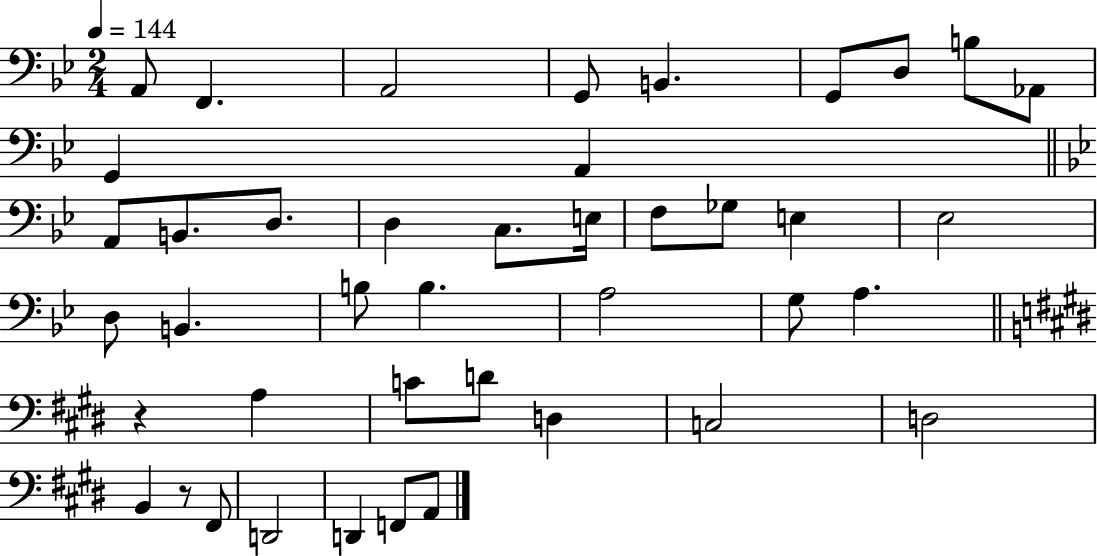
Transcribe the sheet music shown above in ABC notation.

X:1
T:
M:2/4
L:1/8
Q:1/4=144
K:Bb clef=bass
A,, F,,3 | A,,4 | G,, =B,,3 | G,, D, =B, _A,, |
G,,2 A,,2 ||
K:Bb clef=bass
A,, =B,,3/2 D,3/2 | D,2 C,3/2 =E,/2 | F, _G, =E,2 | E,4 |
D, =B,,3 | =B, =B,3 | A,4 | G, A,3 ||
K:E clef=bass
z2 A,2 | =C =D =D,2 | =C,4 | =D,4 |
B,,2 z F,, | =D,,4 | =D,,2 =F,, A,, |]